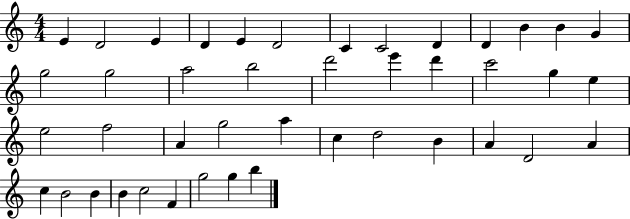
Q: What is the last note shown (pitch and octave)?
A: B5